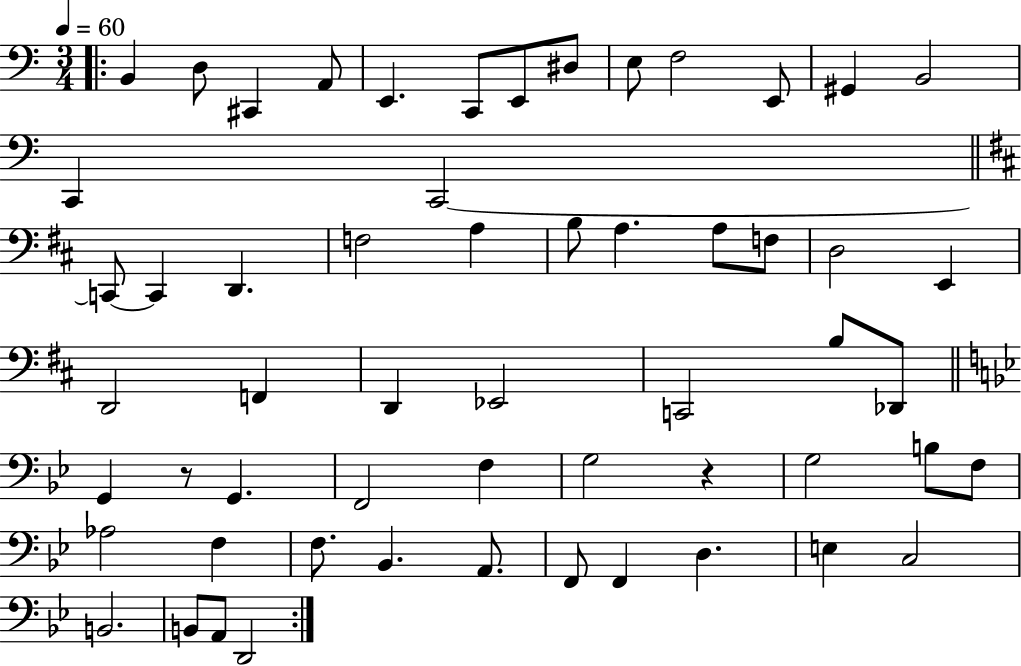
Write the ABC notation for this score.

X:1
T:
M:3/4
L:1/8
Q:1/4=60
K:C clef=bass
|: B,,2 D, ^C,,2 A,, | E,,3 C,, E,, ^D, | E, F,4 E,, | ^G,,2 B,,4 |
C,,2 C,,4- ||
K:D clef=bass
=C,,- =C,,2 D,,3 | =F,4 A,2 | B, A,3 A, =F, | D,4 E,,2 |
D,,4 =F,,2 | D,,2 _E,,4 | =C,,4 B, _D,, ||
K:Gm clef=bass
G,,2 z G,,3 | F,,4 F,2 | G,4 z2 | G,4 =B, F, |
_A,4 F,2 | F,3/2 B,,3 A,,3/2 | F,, F,,2 D,3 | =E,2 C,4 |
=B,,6 | =B,, A,, D,,4 :|